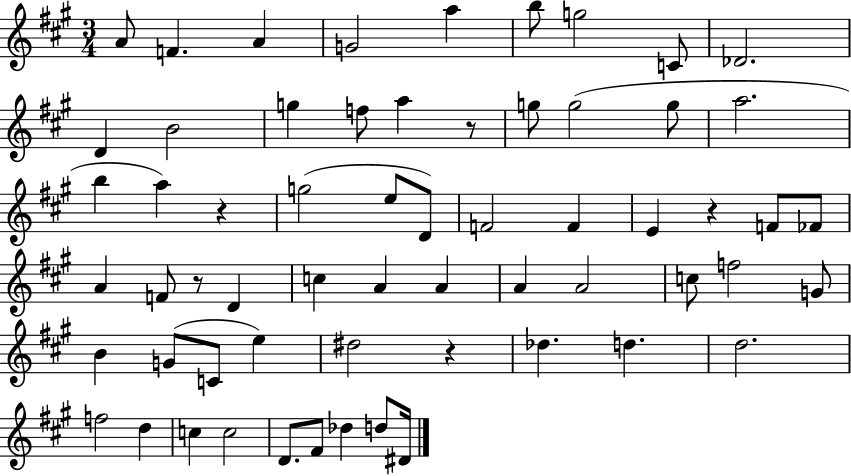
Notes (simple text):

A4/e F4/q. A4/q G4/h A5/q B5/e G5/h C4/e Db4/h. D4/q B4/h G5/q F5/e A5/q R/e G5/e G5/h G5/e A5/h. B5/q A5/q R/q G5/h E5/e D4/e F4/h F4/q E4/q R/q F4/e Fb4/e A4/q F4/e R/e D4/q C5/q A4/q A4/q A4/q A4/h C5/e F5/h G4/e B4/q G4/e C4/e E5/q D#5/h R/q Db5/q. D5/q. D5/h. F5/h D5/q C5/q C5/h D4/e. F#4/e Db5/q D5/e D#4/s